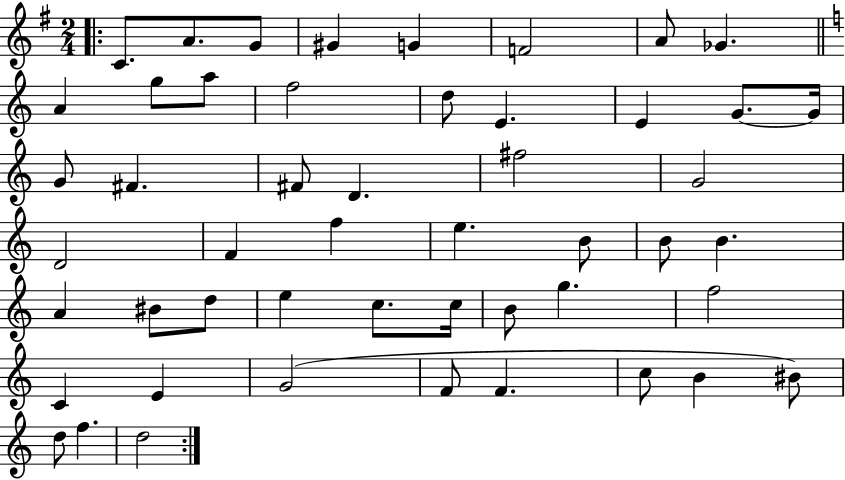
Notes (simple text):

C4/e. A4/e. G4/e G#4/q G4/q F4/h A4/e Gb4/q. A4/q G5/e A5/e F5/h D5/e E4/q. E4/q G4/e. G4/s G4/e F#4/q. F#4/e D4/q. F#5/h G4/h D4/h F4/q F5/q E5/q. B4/e B4/e B4/q. A4/q B#4/e D5/e E5/q C5/e. C5/s B4/e G5/q. F5/h C4/q E4/q G4/h F4/e F4/q. C5/e B4/q B#4/e D5/e F5/q. D5/h